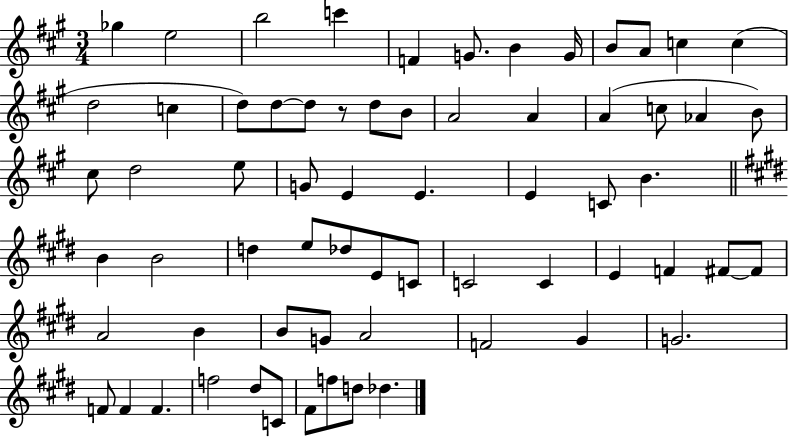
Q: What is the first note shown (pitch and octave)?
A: Gb5